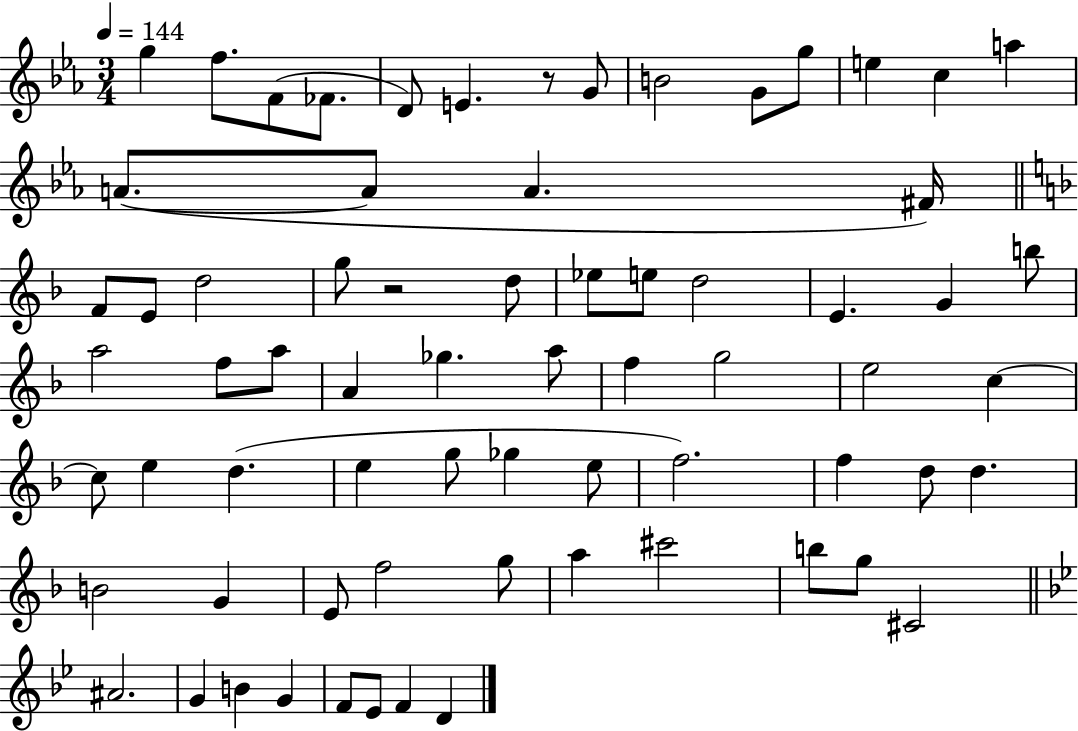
G5/q F5/e. F4/e Fb4/e. D4/e E4/q. R/e G4/e B4/h G4/e G5/e E5/q C5/q A5/q A4/e. A4/e A4/q. F#4/s F4/e E4/e D5/h G5/e R/h D5/e Eb5/e E5/e D5/h E4/q. G4/q B5/e A5/h F5/e A5/e A4/q Gb5/q. A5/e F5/q G5/h E5/h C5/q C5/e E5/q D5/q. E5/q G5/e Gb5/q E5/e F5/h. F5/q D5/e D5/q. B4/h G4/q E4/e F5/h G5/e A5/q C#6/h B5/e G5/e C#4/h A#4/h. G4/q B4/q G4/q F4/e Eb4/e F4/q D4/q